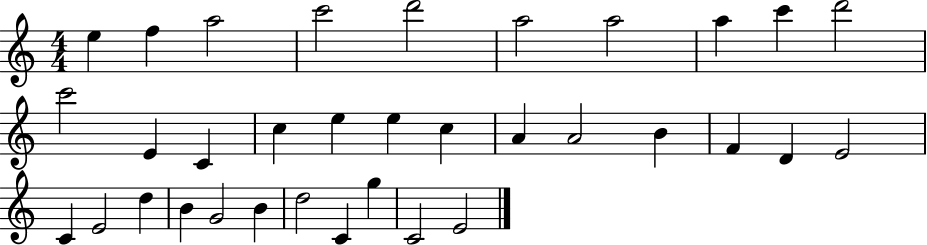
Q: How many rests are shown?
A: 0